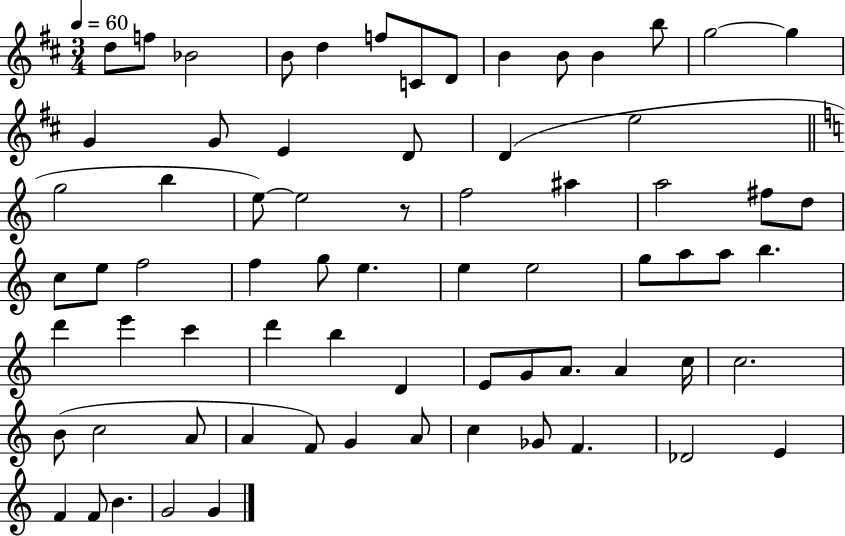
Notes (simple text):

D5/e F5/e Bb4/h B4/e D5/q F5/e C4/e D4/e B4/q B4/e B4/q B5/e G5/h G5/q G4/q G4/e E4/q D4/e D4/q E5/h G5/h B5/q E5/e E5/h R/e F5/h A#5/q A5/h F#5/e D5/e C5/e E5/e F5/h F5/q G5/e E5/q. E5/q E5/h G5/e A5/e A5/e B5/q. D6/q E6/q C6/q D6/q B5/q D4/q E4/e G4/e A4/e. A4/q C5/s C5/h. B4/e C5/h A4/e A4/q F4/e G4/q A4/e C5/q Gb4/e F4/q. Db4/h E4/q F4/q F4/e B4/q. G4/h G4/q